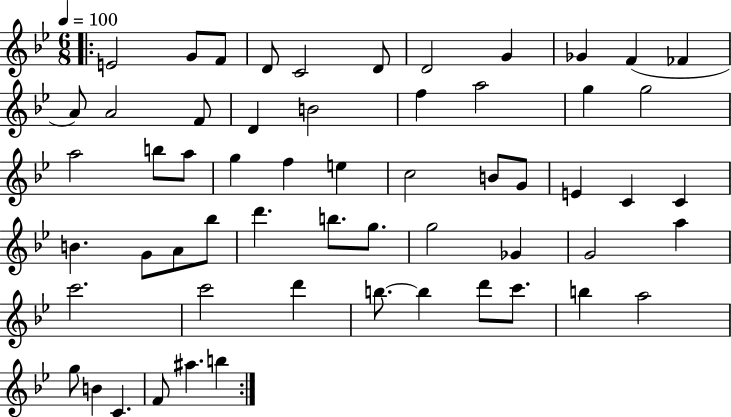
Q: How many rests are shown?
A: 0